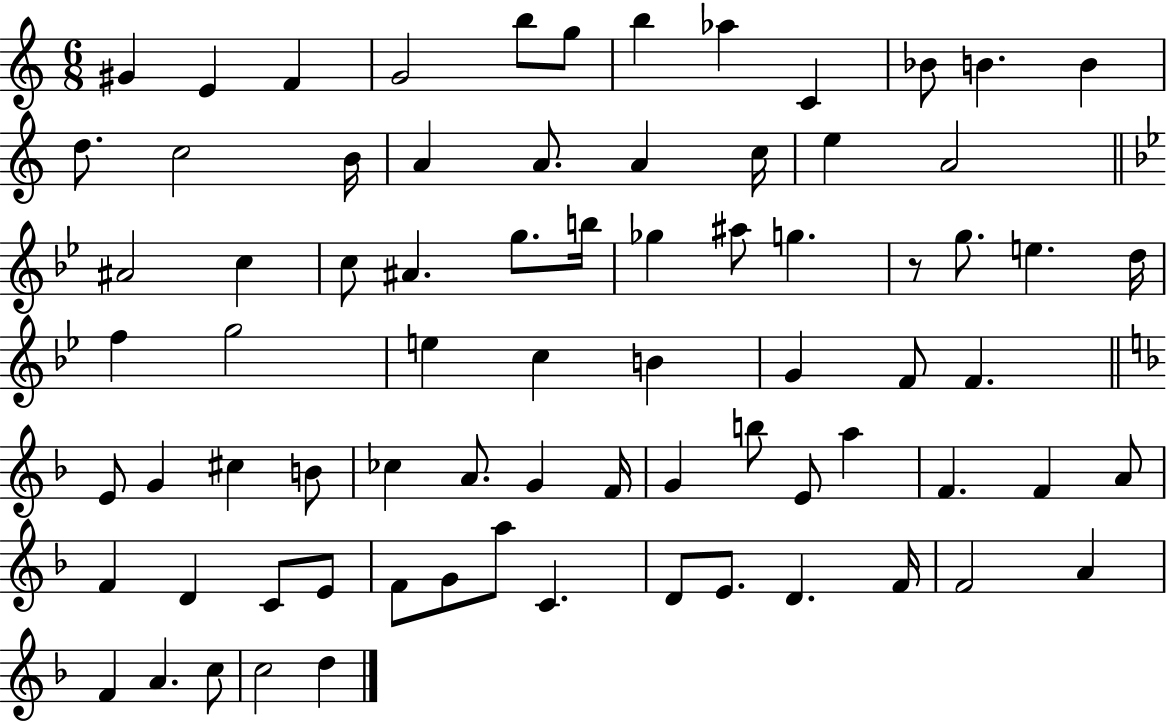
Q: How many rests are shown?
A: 1